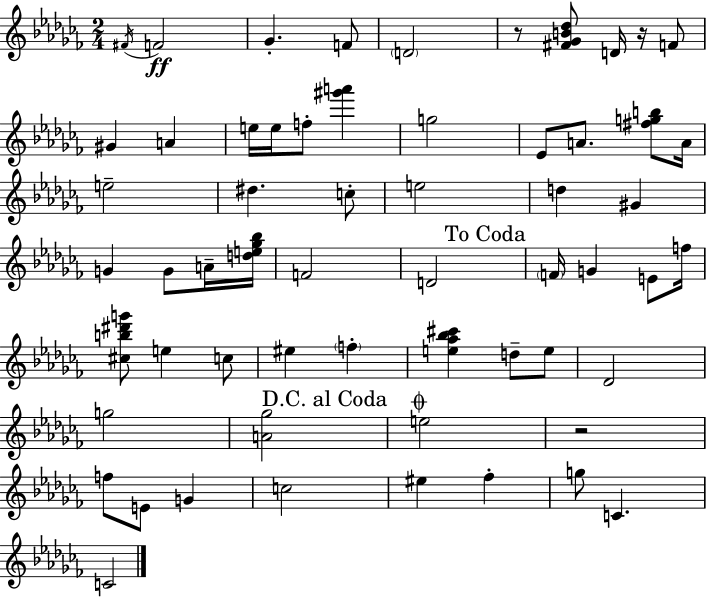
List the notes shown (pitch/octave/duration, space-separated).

{F#4/s} F4/h Gb4/q. F4/e D4/h R/e [F#4,Gb4,B4,Db5]/e D4/s R/s F4/e G#4/q A4/q E5/s E5/s F5/e [G#6,A6]/q G5/h Eb4/e A4/e. [F#5,G5,B5]/e A4/s E5/h D#5/q. C5/e E5/h D5/q G#4/q G4/q G4/e A4/s [D5,E5,Gb5,Bb5]/s F4/h D4/h F4/s G4/q E4/e F5/s [C#5,B5,D#6,G6]/e E5/q C5/e E#5/q F5/q [E5,Ab5,Bb5,C#6]/q D5/e E5/e Db4/h G5/h [A4,Gb5]/h E5/h R/h F5/e E4/e G4/q C5/h E#5/q Fb5/q G5/e C4/q. C4/h